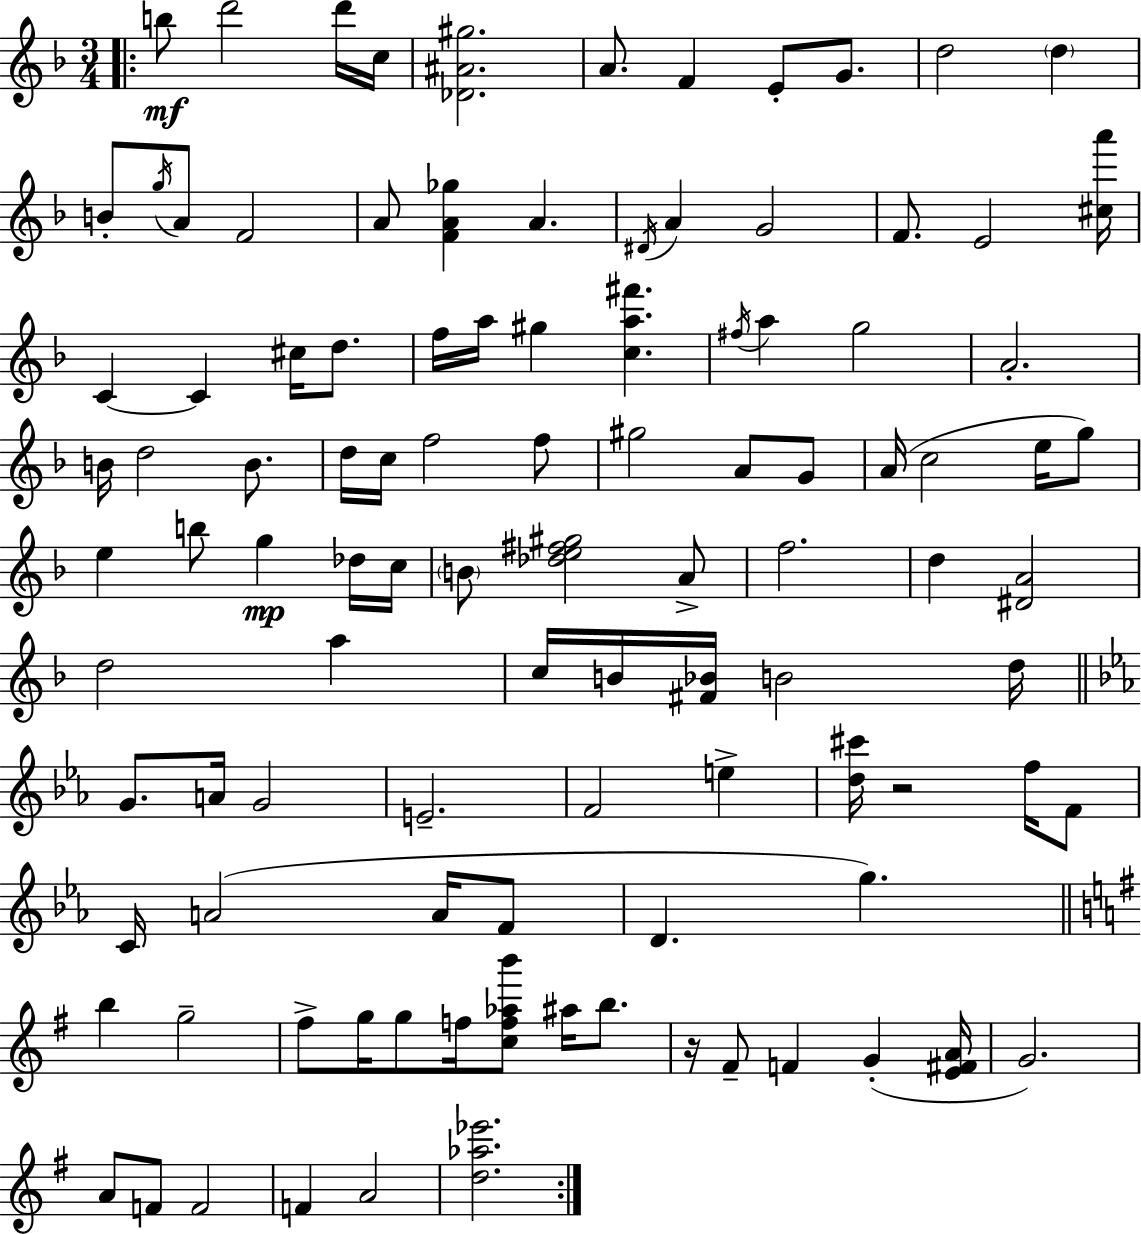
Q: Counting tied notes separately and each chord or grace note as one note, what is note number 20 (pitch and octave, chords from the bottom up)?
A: A4